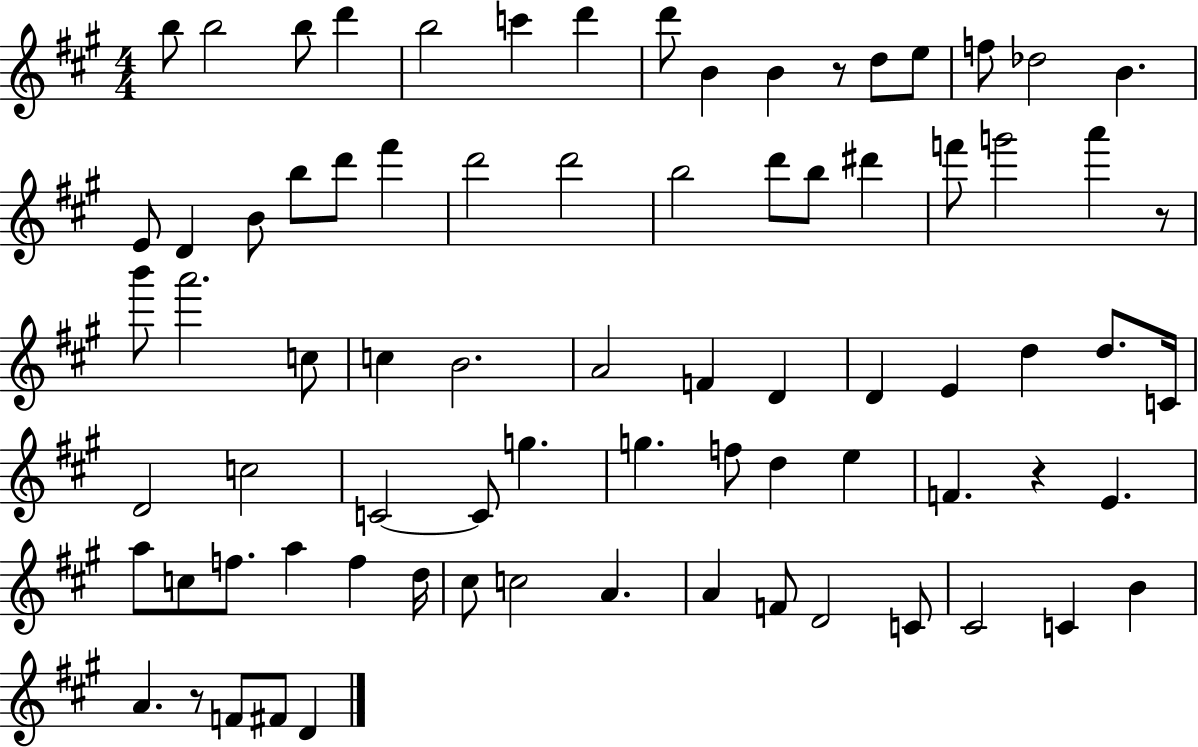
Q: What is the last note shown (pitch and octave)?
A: D4